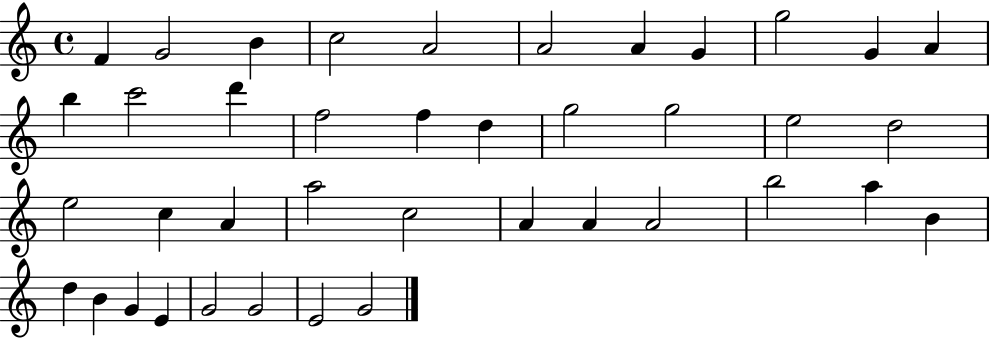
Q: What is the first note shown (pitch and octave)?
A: F4